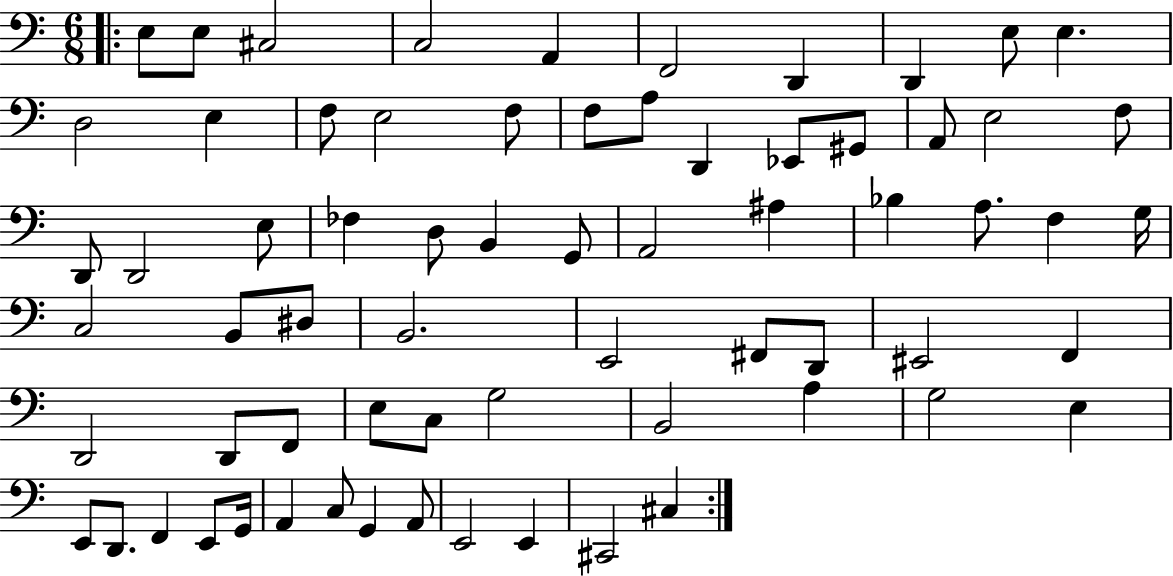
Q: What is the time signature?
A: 6/8